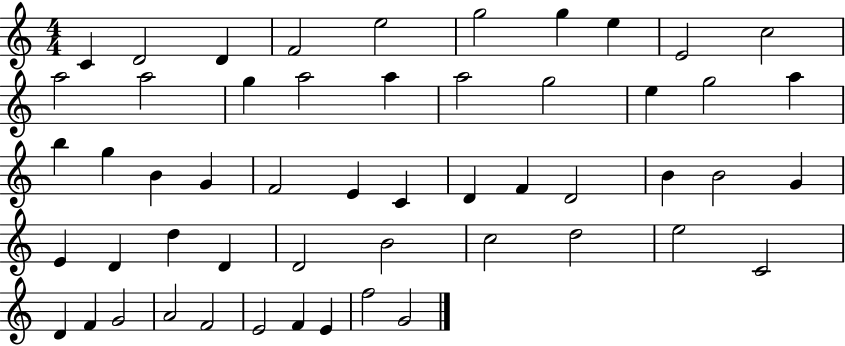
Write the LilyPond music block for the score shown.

{
  \clef treble
  \numericTimeSignature
  \time 4/4
  \key c \major
  c'4 d'2 d'4 | f'2 e''2 | g''2 g''4 e''4 | e'2 c''2 | \break a''2 a''2 | g''4 a''2 a''4 | a''2 g''2 | e''4 g''2 a''4 | \break b''4 g''4 b'4 g'4 | f'2 e'4 c'4 | d'4 f'4 d'2 | b'4 b'2 g'4 | \break e'4 d'4 d''4 d'4 | d'2 b'2 | c''2 d''2 | e''2 c'2 | \break d'4 f'4 g'2 | a'2 f'2 | e'2 f'4 e'4 | f''2 g'2 | \break \bar "|."
}